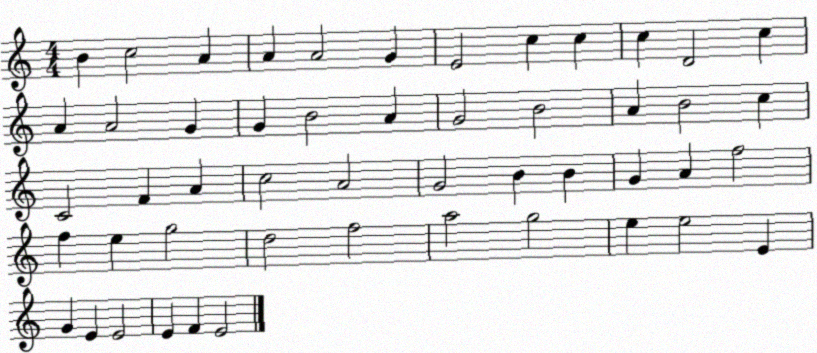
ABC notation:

X:1
T:
M:4/4
L:1/8
K:C
B2 c4 A2 | A2 A4 G2 | E4 c2 c2 | c2 D4 c2 |
A2 A4 G2 | G2 B4 A2 | G4 B4 | A2 B4 c2 |
C4 F2 A2 | c4 A4 | G4 B2 B2 | G2 A2 f4 |
f2 e2 g4 | d4 f4 | a4 g4 | e2 e4 E2 |
G2 E2 E4 | E2 F2 E4 |]